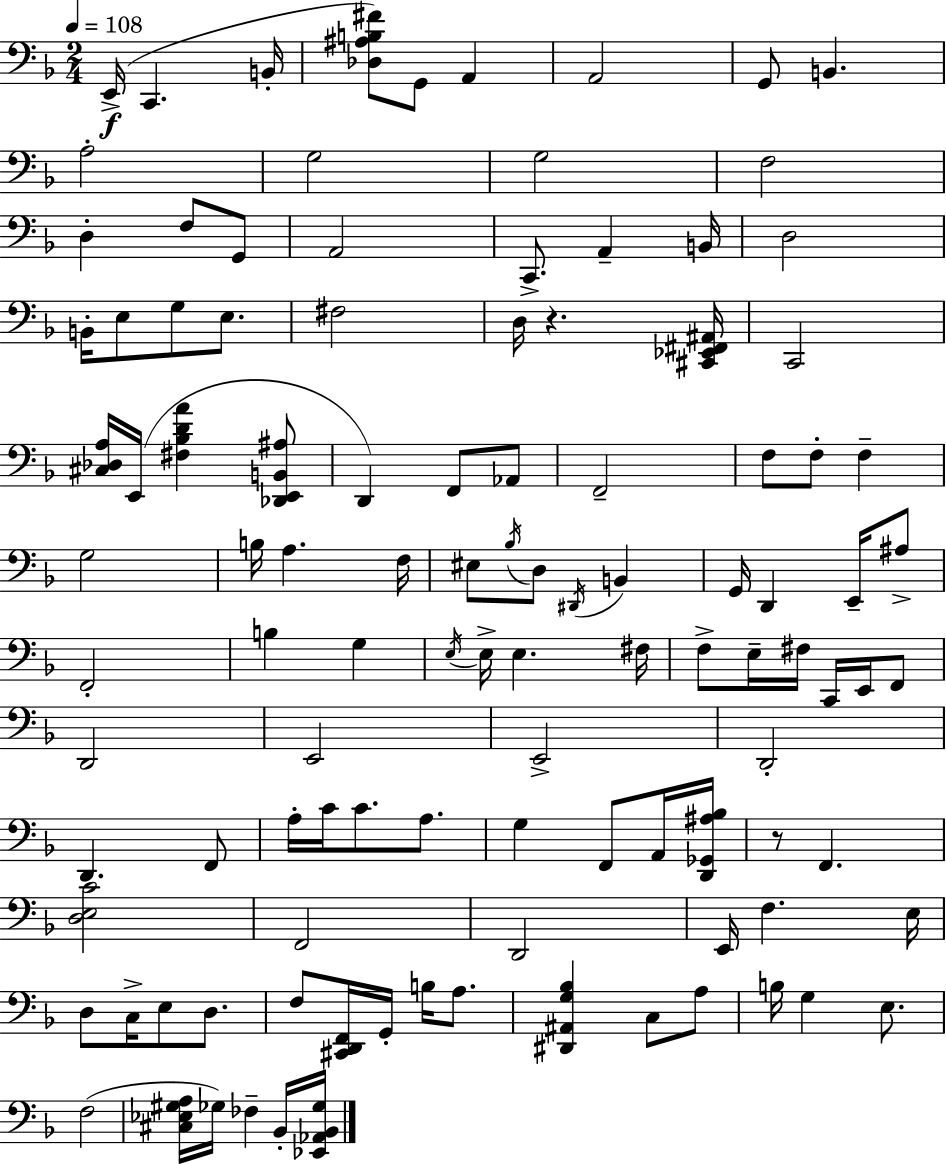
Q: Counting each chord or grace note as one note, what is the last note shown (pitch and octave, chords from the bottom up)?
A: [Eb2,Ab2,Bb2,Gb3]